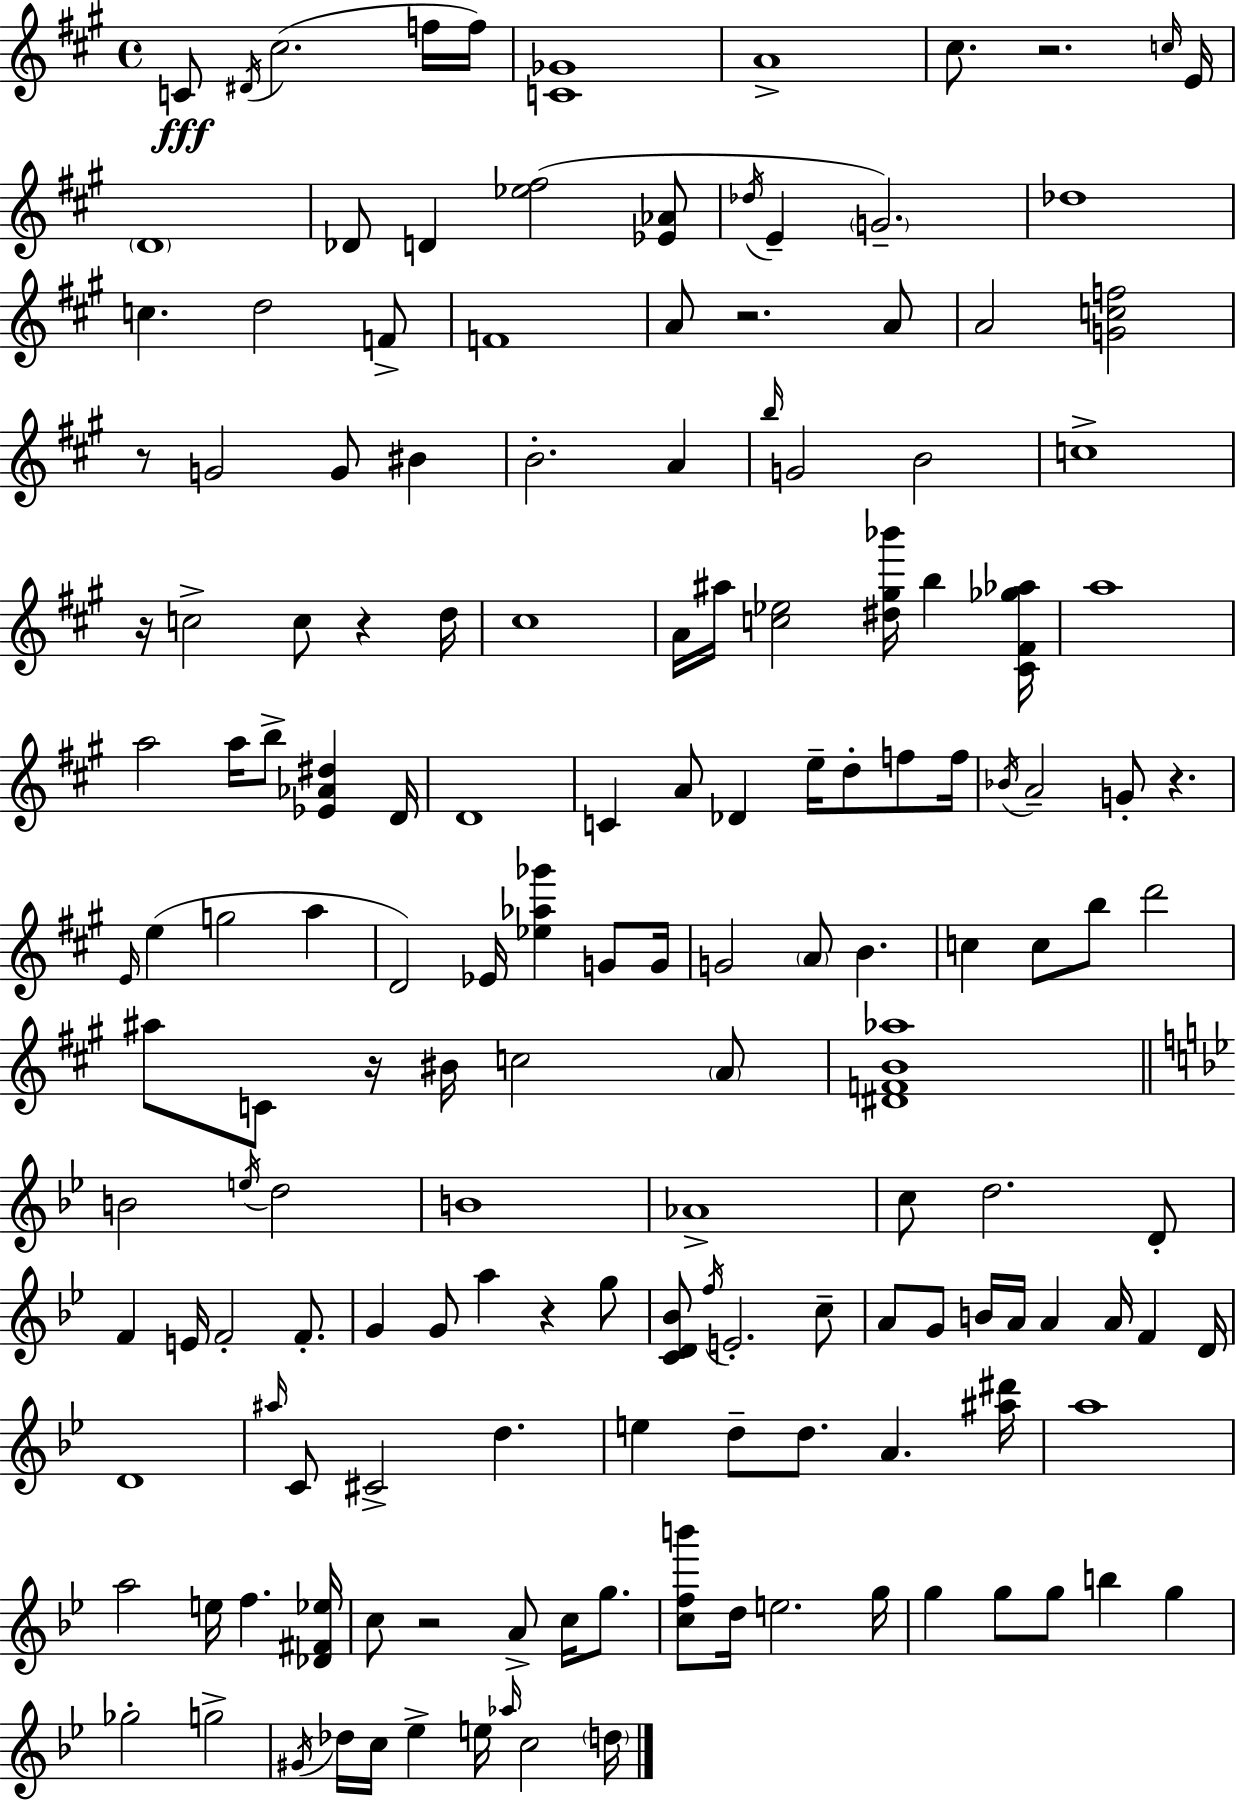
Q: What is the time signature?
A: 4/4